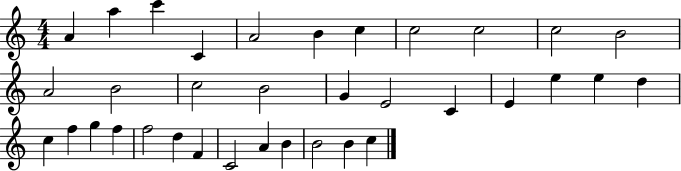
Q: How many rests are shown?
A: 0